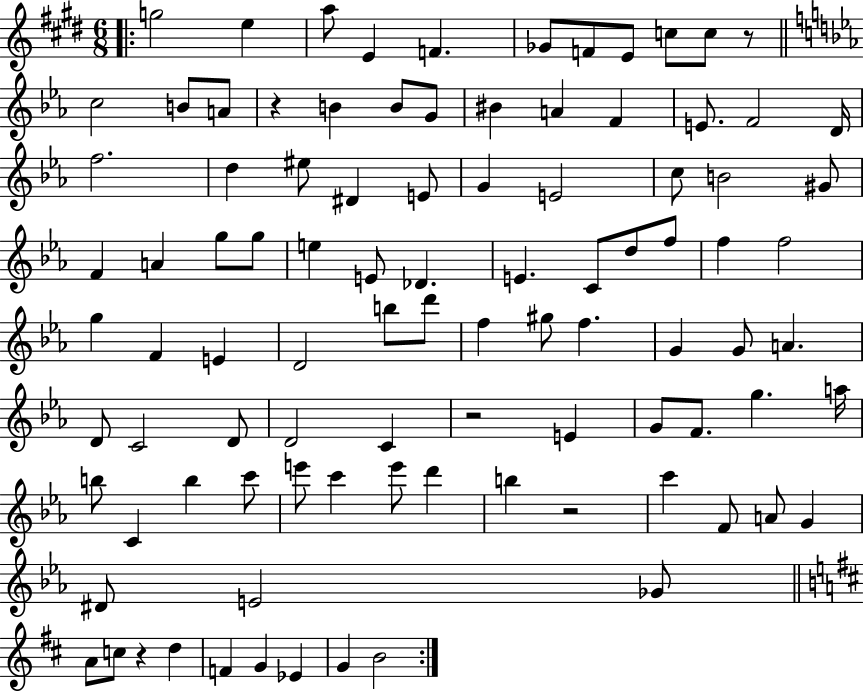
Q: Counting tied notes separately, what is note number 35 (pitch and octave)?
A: G5